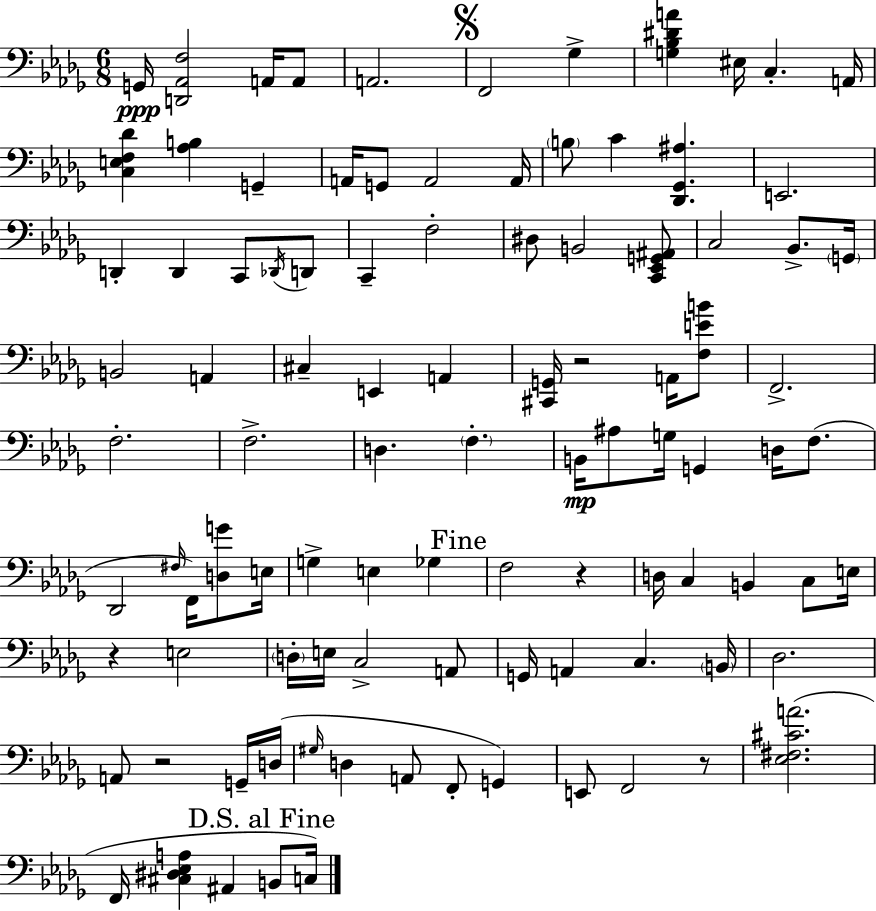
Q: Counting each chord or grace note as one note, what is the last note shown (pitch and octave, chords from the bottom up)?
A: C3